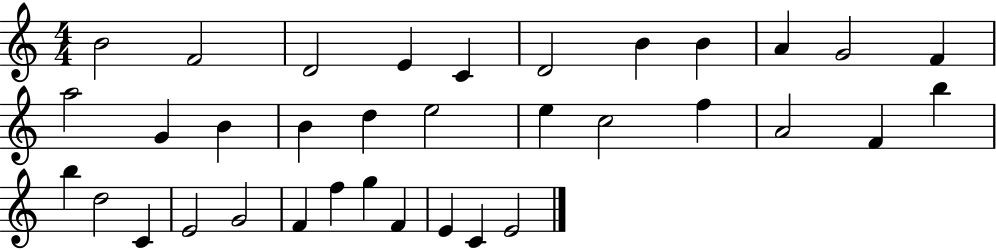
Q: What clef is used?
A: treble